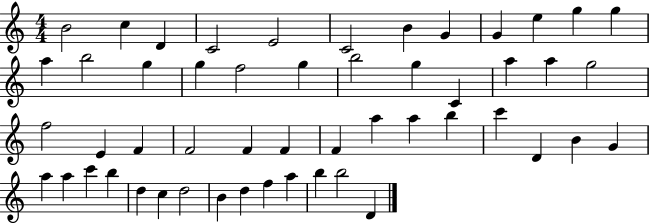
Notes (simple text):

B4/h C5/q D4/q C4/h E4/h C4/h B4/q G4/q G4/q E5/q G5/q G5/q A5/q B5/h G5/q G5/q F5/h G5/q B5/h G5/q C4/q A5/q A5/q G5/h F5/h E4/q F4/q F4/h F4/q F4/q F4/q A5/q A5/q B5/q C6/q D4/q B4/q G4/q A5/q A5/q C6/q B5/q D5/q C5/q D5/h B4/q D5/q F5/q A5/q B5/q B5/h D4/q